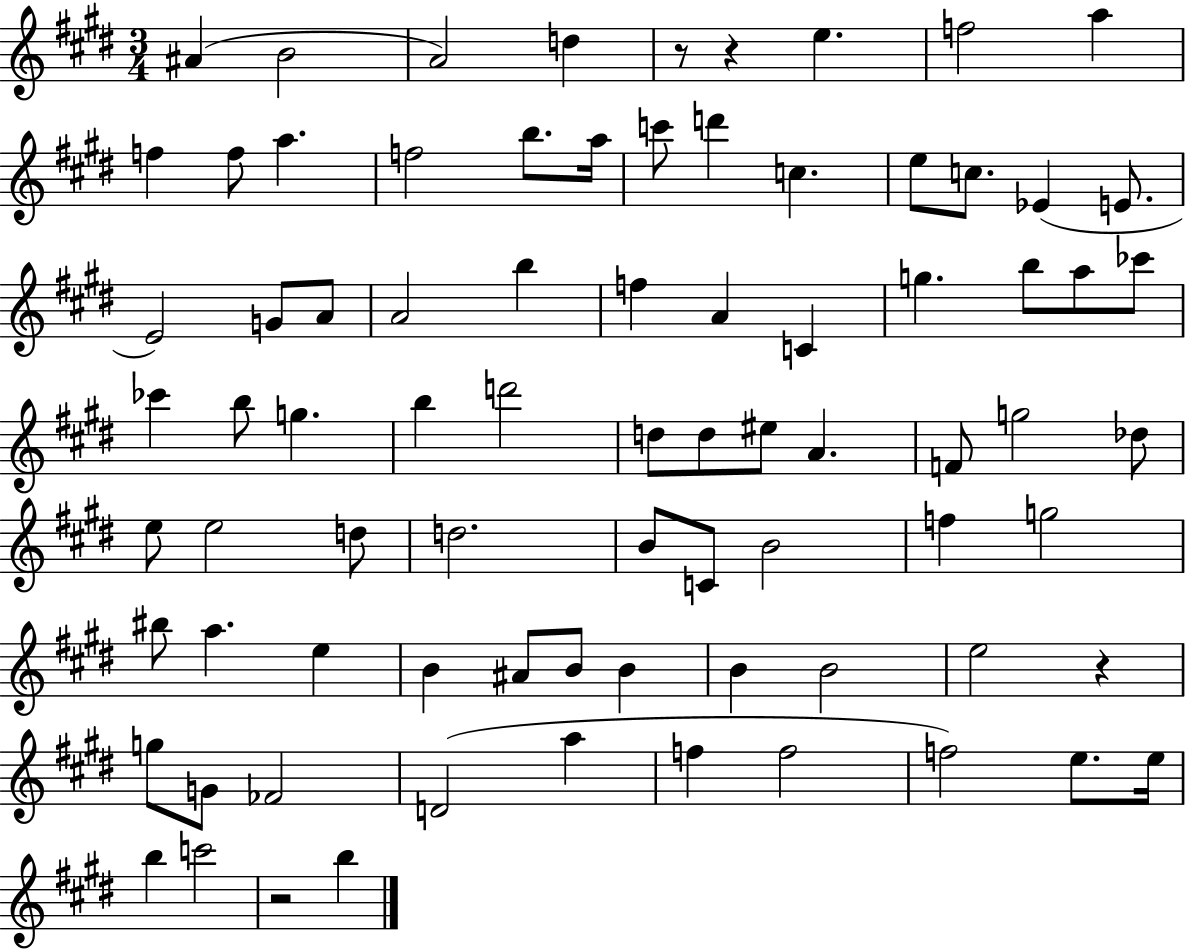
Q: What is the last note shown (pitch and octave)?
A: B5